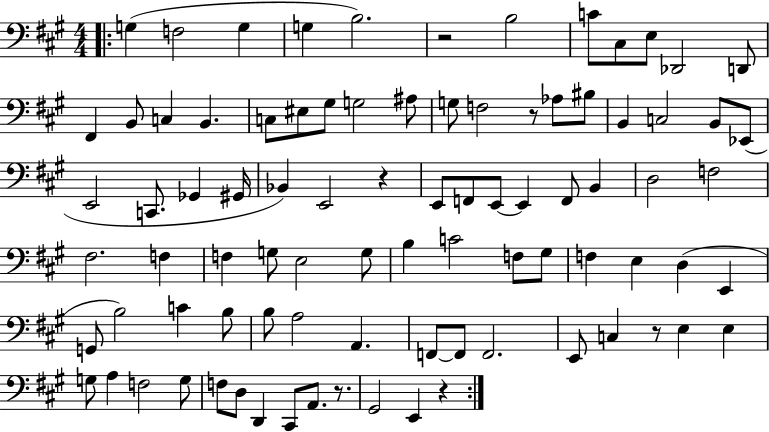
{
  \clef bass
  \numericTimeSignature
  \time 4/4
  \key a \major
  \repeat volta 2 { \bar ".|:" g4( f2 g4 | g4 b2.) | r2 b2 | c'8 cis8 e8 des,2 d,8 | \break fis,4 b,8 c4 b,4. | c8 eis8 gis8 g2 ais8 | g8 f2 r8 aes8 bis8 | b,4 c2 b,8 ees,8( | \break e,2 c,8. ges,4 gis,16 | bes,4) e,2 r4 | e,8 f,8 e,8~ e,4 f,8 b,4 | d2 f2 | \break fis2. f4 | f4 g8 e2 g8 | b4 c'2 f8 gis8 | f4 e4 d4( e,4 | \break g,8 b2) c'4 b8 | b8 a2 a,4. | f,8~ f,8 f,2. | e,8 c4 r8 e4 e4 | \break g8 a4 f2 g8 | f8 d8 d,4 cis,8 a,8. r8. | gis,2 e,4 r4 | }
}